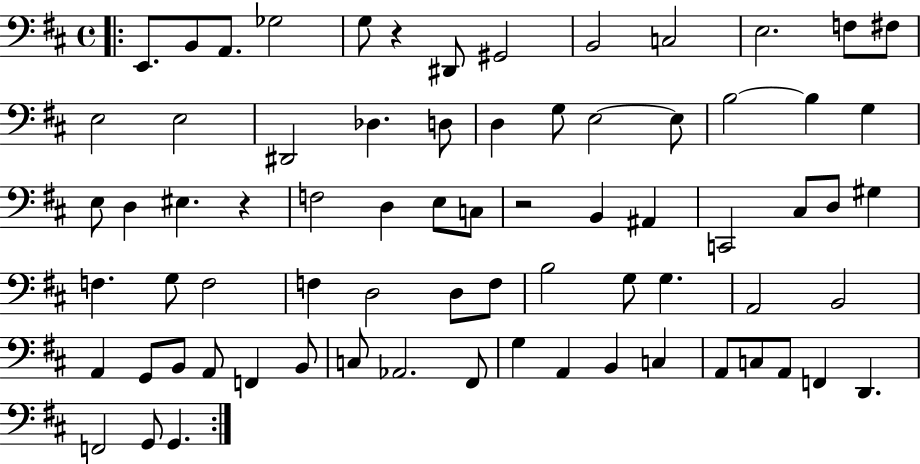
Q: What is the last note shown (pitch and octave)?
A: G2